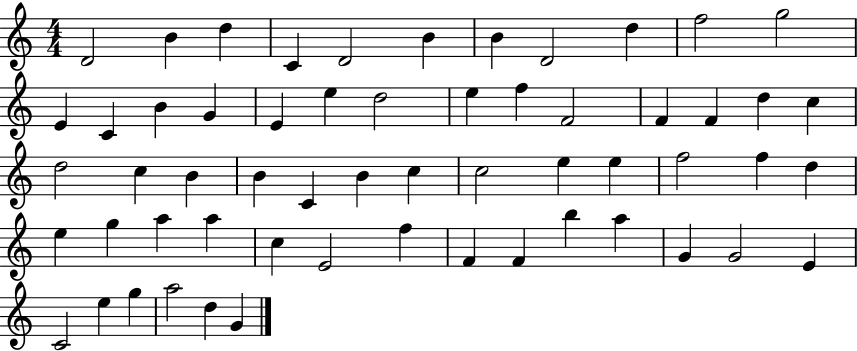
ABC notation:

X:1
T:
M:4/4
L:1/8
K:C
D4 B2 d2 | C2 D4 B2 | B2 D4 d2 | f4 g4 |
E2 C2 B2 G2 | E2 e2 d4 | e2 f2 F4 | F2 F2 d2 c2 |
d4 c2 B2 | B2 C2 B2 c2 | c4 e2 e2 | f4 f2 d2 |
e2 g2 a2 a2 | c2 E4 f2 | F2 F2 b2 a2 | G2 G4 E2 |
C4 e2 g2 | a4 d2 G2 |]